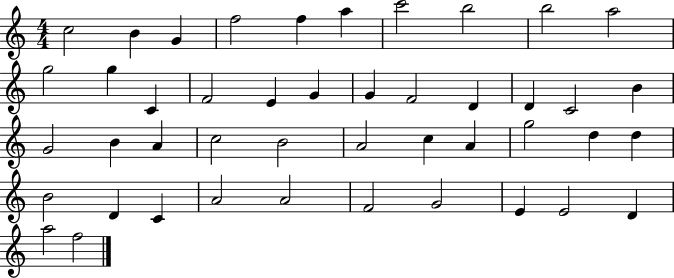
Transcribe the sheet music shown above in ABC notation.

X:1
T:
M:4/4
L:1/8
K:C
c4 B2 G2 | f4 f2 a2 | c'4 b4 | b4 a4 |
g4 g2 C2 | F4 E2 G2 | G2 F4 D2 | D2 C4 B2 |
G4 B2 A2 | c4 B4 | A4 c2 A2 | g4 d2 d2 |
B4 D2 C2 | A4 A4 | F4 G4 | E2 E4 D2 |
a4 f4 |]